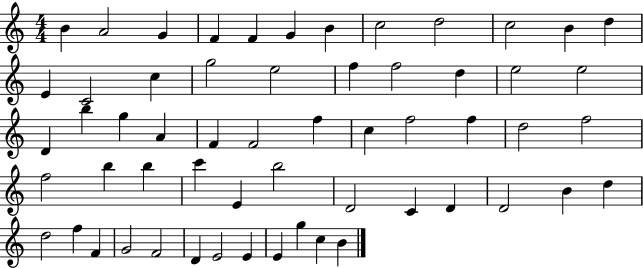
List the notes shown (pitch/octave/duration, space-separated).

B4/q A4/h G4/q F4/q F4/q G4/q B4/q C5/h D5/h C5/h B4/q D5/q E4/q C4/h C5/q G5/h E5/h F5/q F5/h D5/q E5/h E5/h D4/q B5/q G5/q A4/q F4/q F4/h F5/q C5/q F5/h F5/q D5/h F5/h F5/h B5/q B5/q C6/q E4/q B5/h D4/h C4/q D4/q D4/h B4/q D5/q D5/h F5/q F4/q G4/h F4/h D4/q E4/h E4/q E4/q G5/q C5/q B4/q